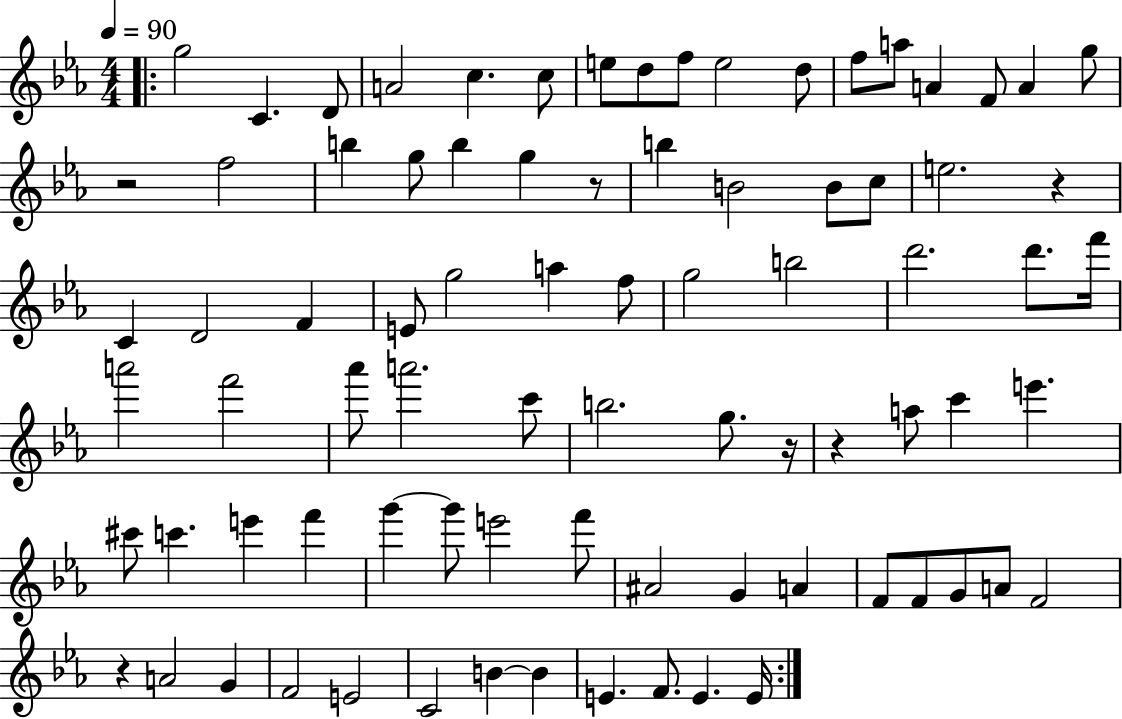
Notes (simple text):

G5/h C4/q. D4/e A4/h C5/q. C5/e E5/e D5/e F5/e E5/h D5/e F5/e A5/e A4/q F4/e A4/q G5/e R/h F5/h B5/q G5/e B5/q G5/q R/e B5/q B4/h B4/e C5/e E5/h. R/q C4/q D4/h F4/q E4/e G5/h A5/q F5/e G5/h B5/h D6/h. D6/e. F6/s A6/h F6/h Ab6/e A6/h. C6/e B5/h. G5/e. R/s R/q A5/e C6/q E6/q. C#6/e C6/q. E6/q F6/q G6/q G6/e E6/h F6/e A#4/h G4/q A4/q F4/e F4/e G4/e A4/e F4/h R/q A4/h G4/q F4/h E4/h C4/h B4/q B4/q E4/q. F4/e. E4/q. E4/s